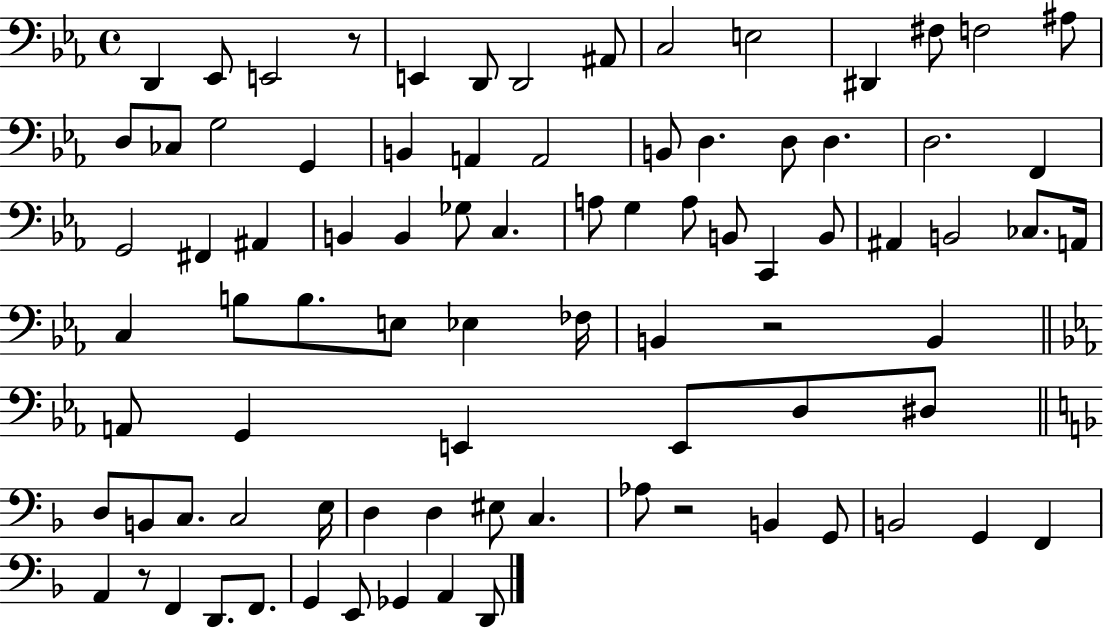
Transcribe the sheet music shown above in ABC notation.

X:1
T:
M:C
L:1/8
K:Eb clef=bass
D,,2 E,, =E,,4 z | =E,,2 D,, D,,4 ^A,, | C,4 =E,4 | ^D,,2 ^F, =F,4 ^A, |
D, _C, G,4 G,,2 | =B,,2 =A,,2 =A,,4 | =B,, D,3 D, D,3 | D,6 F,,2 |
G,,4 ^F,,2 ^A,,2 | =B,,2 =B,,2 _G, C,3 | =A, G,2 =A, =B,, C,,2 =B,, | ^A,,2 =B,,4 _C,3/2 =A,,/2 |
C,2 =B, =B,3/2 =E, _E,2 _F,/2 | =B,,2 z4 =B,,2 ||
K:Eb clef=bass
=A,, G,,2 =E,,2 =E,, D, ^D, ||
K:Dm clef=bass
D, =B,, C,3/2 C,4 E,/2 | D,2 D,2 ^E, C,3 | _A, z4 =B,,2 G,, | =B,,4 G,,2 F,,2 |
A,,2 z F,,2 D,,3/2 F,,3/2 | G,,2 E,, _G,,2 A,,2 D,, |]